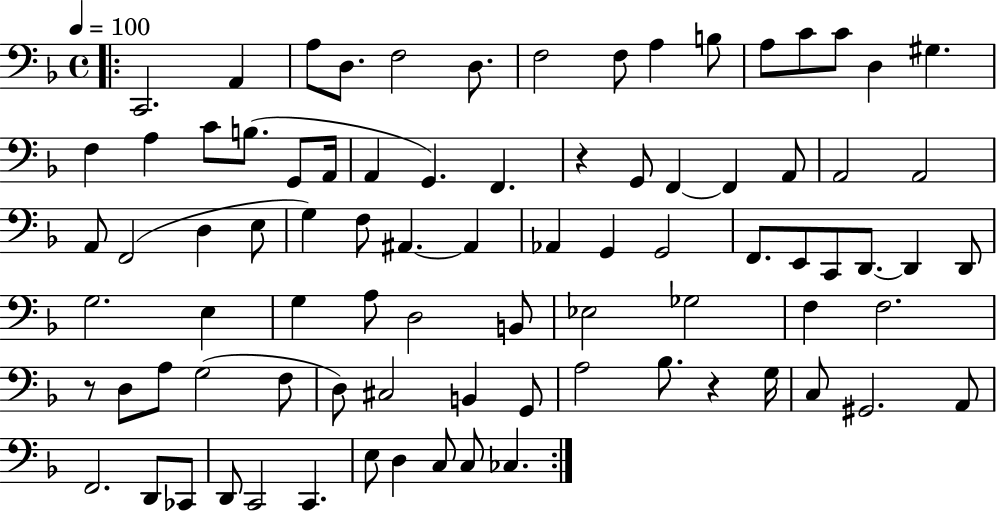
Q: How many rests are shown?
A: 3